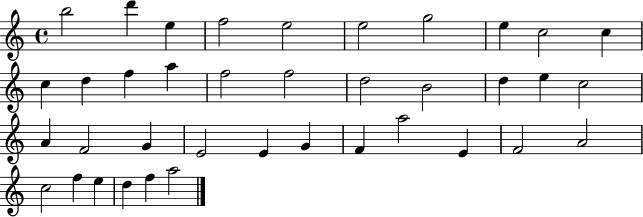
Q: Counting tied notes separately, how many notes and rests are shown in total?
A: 38